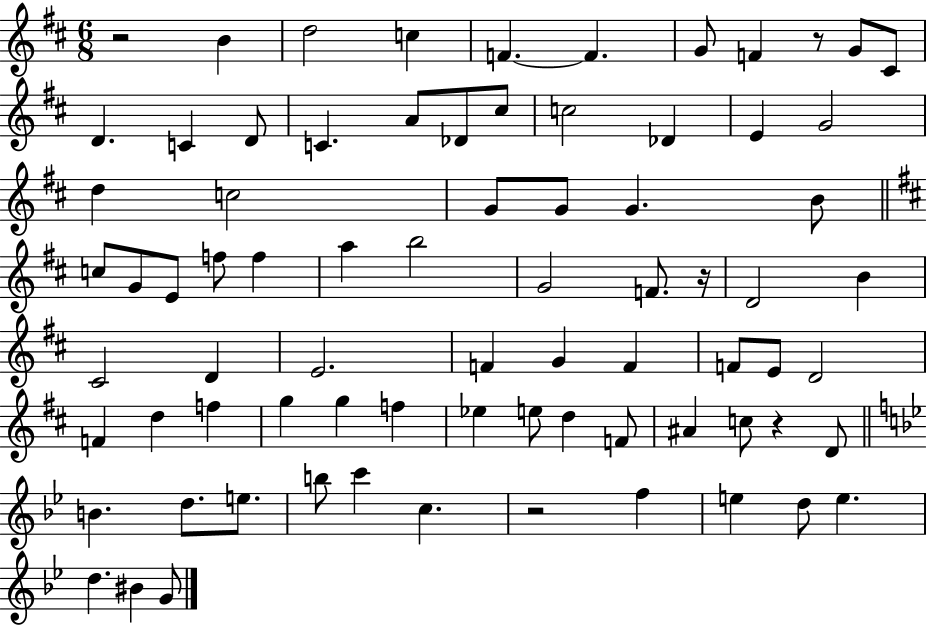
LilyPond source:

{
  \clef treble
  \numericTimeSignature
  \time 6/8
  \key d \major
  r2 b'4 | d''2 c''4 | f'4.~ f'4. | g'8 f'4 r8 g'8 cis'8 | \break d'4. c'4 d'8 | c'4. a'8 des'8 cis''8 | c''2 des'4 | e'4 g'2 | \break d''4 c''2 | g'8 g'8 g'4. b'8 | \bar "||" \break \key d \major c''8 g'8 e'8 f''8 f''4 | a''4 b''2 | g'2 f'8. r16 | d'2 b'4 | \break cis'2 d'4 | e'2. | f'4 g'4 f'4 | f'8 e'8 d'2 | \break f'4 d''4 f''4 | g''4 g''4 f''4 | ees''4 e''8 d''4 f'8 | ais'4 c''8 r4 d'8 | \break \bar "||" \break \key bes \major b'4. d''8. e''8. | b''8 c'''4 c''4. | r2 f''4 | e''4 d''8 e''4. | \break d''4. bis'4 g'8 | \bar "|."
}